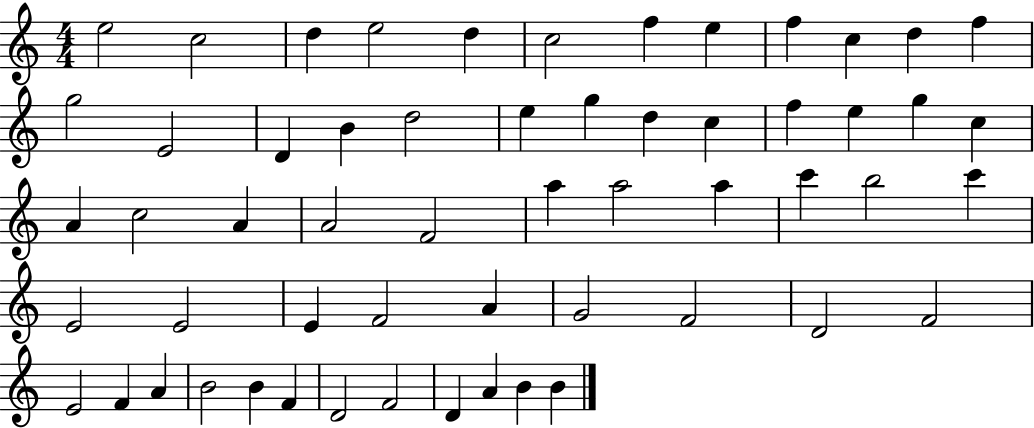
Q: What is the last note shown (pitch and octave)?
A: B4